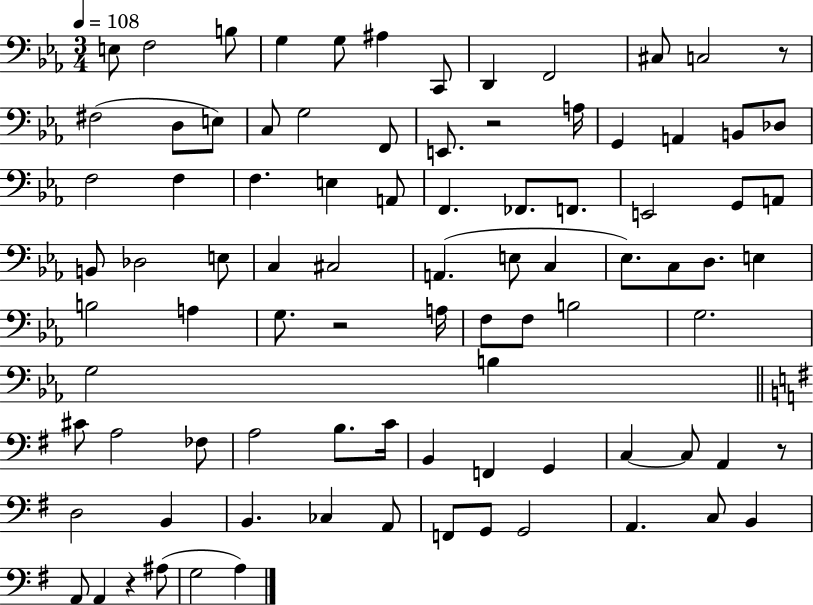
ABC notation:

X:1
T:
M:3/4
L:1/8
Q:1/4=108
K:Eb clef=bass
=E, F,4 =B, | G,2 G, ^A,2 C,, | D,,2 F,,4 | ^C, =C,4 z |
(^F,4 D, =E,) | C, G,4 F,, | =E,,3/2 z4 =A,/2 | G,,2 =A,,2 =B,, _D, |
F,4 F,2 | F,3 =E,2 =A,, | F,,3 _F,,3/2 =F,,3/2 | =E,,4 G,, =A,, |
=B,, _D,4 =E, | C,2 ^C,4 | (=A,,3 =E, C,2 | E,3/2) C, D,3/2 =E,2 |
=B,4 =A,2 | G,3/2 z4 =A,/2 | F, F, =B,4 | G,6 |
G,4 =B,2 ||
K:G clef=bass
^C A,4 _F, | A,4 B,3/2 C/2 | B,,2 =F,,2 G,,2 | C,2- C, A,,2 z |
D,4 B,,2 | B,,3 _C,2 A,, | =F,, G,, G,,4 | A,,3 C, B,,2 |
A,, A,,2 z2 (^A, | G,4 A,2) |]